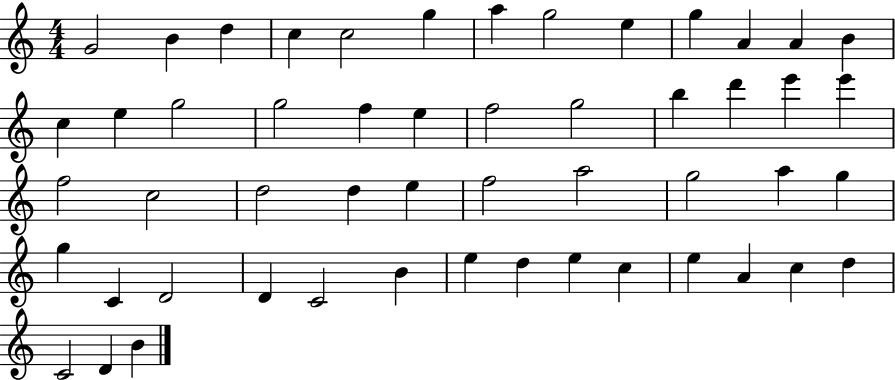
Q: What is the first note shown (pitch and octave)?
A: G4